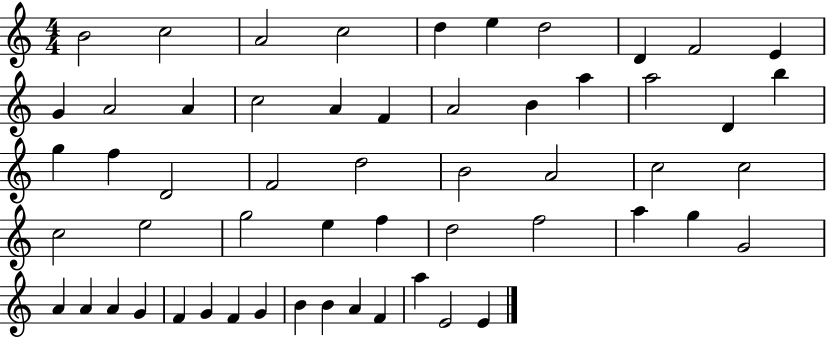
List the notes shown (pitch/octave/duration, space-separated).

B4/h C5/h A4/h C5/h D5/q E5/q D5/h D4/q F4/h E4/q G4/q A4/h A4/q C5/h A4/q F4/q A4/h B4/q A5/q A5/h D4/q B5/q G5/q F5/q D4/h F4/h D5/h B4/h A4/h C5/h C5/h C5/h E5/h G5/h E5/q F5/q D5/h F5/h A5/q G5/q G4/h A4/q A4/q A4/q G4/q F4/q G4/q F4/q G4/q B4/q B4/q A4/q F4/q A5/q E4/h E4/q